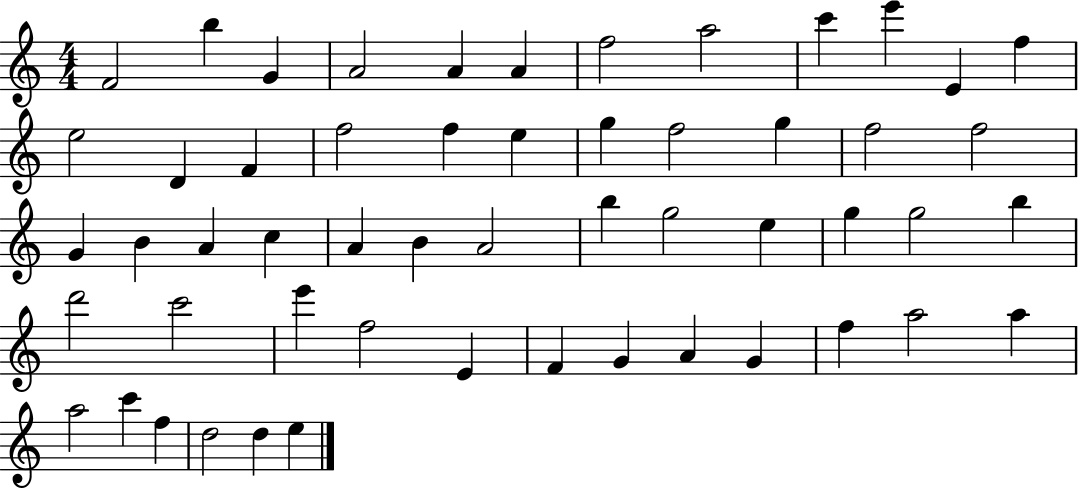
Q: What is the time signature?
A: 4/4